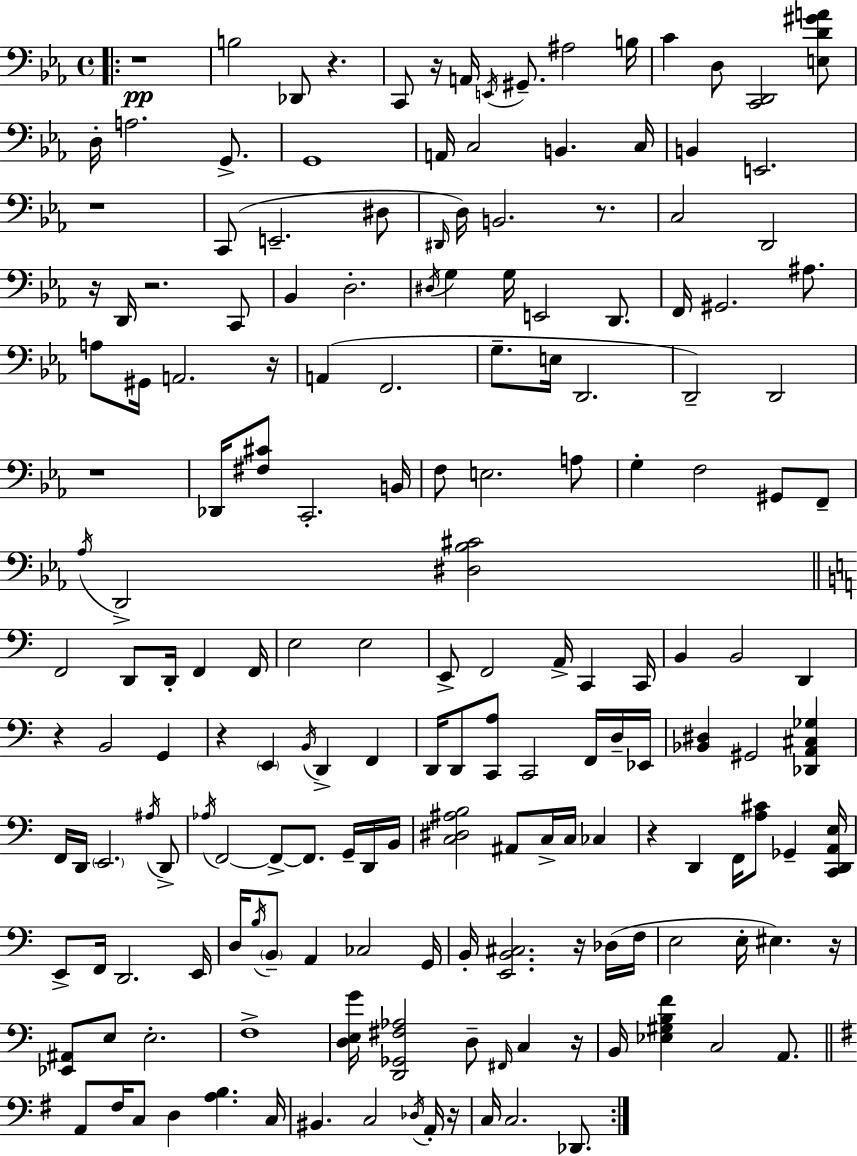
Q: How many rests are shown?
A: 16